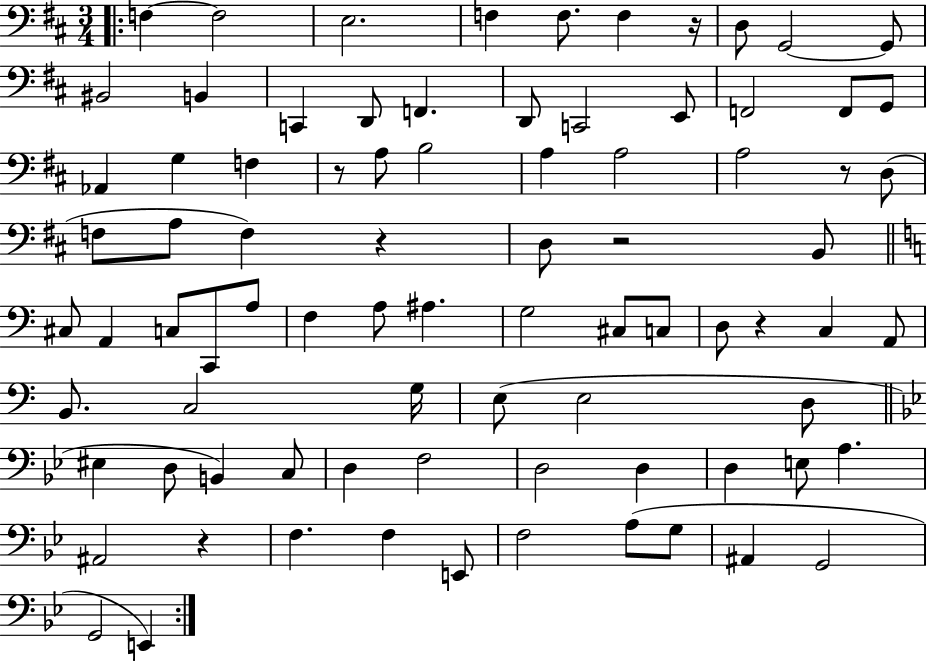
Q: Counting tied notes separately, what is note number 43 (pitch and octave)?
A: G3